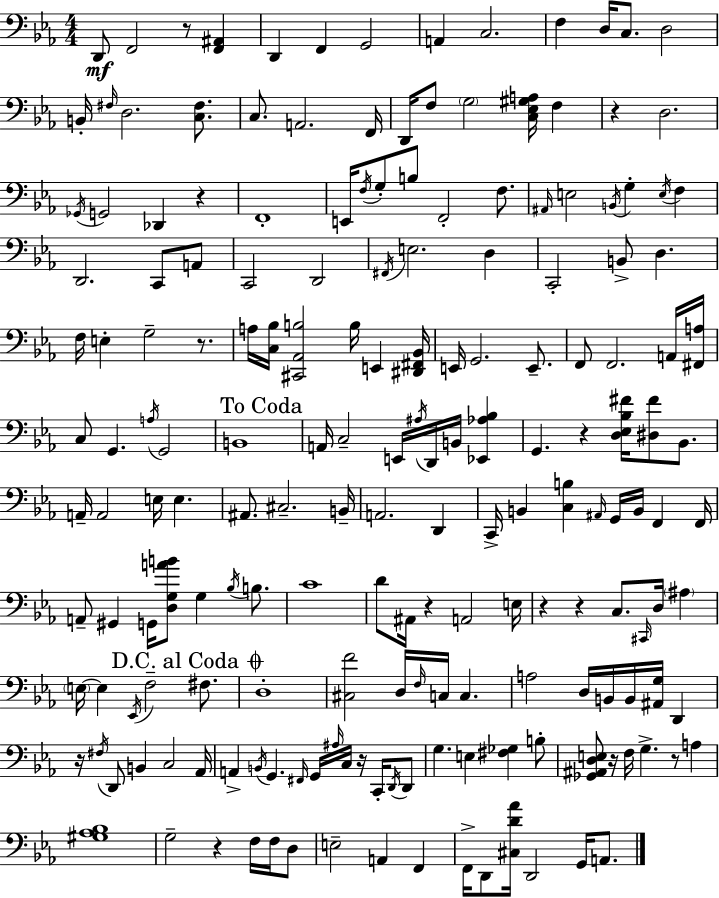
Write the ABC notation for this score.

X:1
T:
M:4/4
L:1/8
K:Eb clef=bass
!mf!D,, F,,4 z [F,,^A,,]2 | D,,2 F,,2 G,,4 | =A,,2 C,6 | F,2 D,/2 C,3/2 D,4 |
.=B,,/2 {^F,/2} D,6 [C,^F,]3/2 | C,3/2 =A,,6 F,,/2 | D,,/2 F, G,4 [C,E,^G,=A,]/2 F,2 | z2 D,6 |
{/_G,,/2} =G,,4 _D,,2 z2 | .F,,8 | =E,,/2 {/F,/2} .G, =B, .F,,4 F,3/2 | {^A,,/2} =E,4 {/=B,,/2} .G,2 {/=E,/2} F,2 |
D,,6 C,, =A,, | C,,4 D,,4 | {/^F,,/2} =E,6 D,2 | .C,,4 !accent!=B,, D,3 |
F,/2 .=E,2 !tenuto!G,4 z3/2 | =A,/2 [C,B,]/2 [^C,,_A,,=B,]4 =B,/2 =E,,2 [^D,,^F,,_B,,]/2 | =E,,/2 G,,6 !tenuto!=E,,3/2 | F,, F,,6 =A,,/2 [^F,,=A,]/2 |
C, G,,3 {/=A,/2} G,,4 | =B,,8 "^To Coda"| =A,,/2 !tenuto!C,4 =E,,/2 {/^A,/2} D,,/2 =B,,/2 [_E,,_A,_B,]2 | G,,3 z2 [D,E,B,^F]/2 [^D,^F] B,,3/2 |
!tenuto!=A,,/2 =A,,4 =E,/2 =E,3 | ^A,,3/2 !tenuto!^C,6 !tenuto!=B,,/2 | =A,,6 D,,2 | !accent!C,,/2 =B,,2 [C,=B,]2 {^A,,/2} G,,/2 =B,,/2 F,,2 F,,/2 |
!tenuto!=A,, ^G,,2 =G,,/2 [D,=G,=A=B] =G,2 {/_B,/2} =B,3/2 | C8 | D ^A,,/2 z2 =A,,4 =E,/2 | z2 z2 C,3/2 {^C,,/2} D,/2 ^A,2 |
=E,/2- =E,2 {/_E,,/2} !tenuto!F,4 ^F,3/2 "^D.C. al Coda"| !coda!.D,8 | [^C,F]4 D,/2 {F,/2} =C,/2 =C,3 | =A,4 D,/2 =B,,/2 =B,,/2 [^A,,G,]/2 D,,2 |
z/2 {/^F,/2} D,, =B,,2 C,4 A,,/2 | !accent!=A,,2 {/=B,,/2} G,,3 {^F,,/2} G,,/2 {^A,/2} C,/2 z/2 .C,,/2 {/D,,/2} D,, | G,3 =E,2 [^F,_G,]2 .=B, | [_G,,^A,,D,=E,] z/2 F,/2 !accent!=G,3 z =A,2 |
[^G,A,B,]8 | !tenuto!G,4 z2 F,/2 F,/2 D, | !tenuto!=E,4 =A,,2 F,,2 | !accent!F,,/2 D,, [^C,DA]/2 D,,4 G,,/2 =A,,3/2 |]